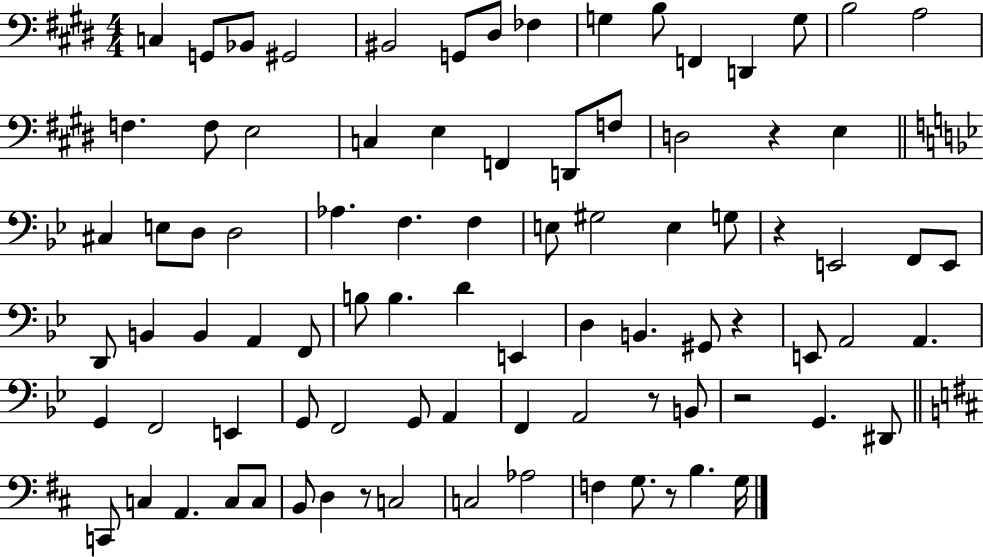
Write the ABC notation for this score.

X:1
T:
M:4/4
L:1/8
K:E clef=bass
=C,2 =G,, _B,, ^G,,4 | ^B,,4 =G,, D, _F,2 | =G,2 B, =F,,2 =D,,2 =G, | B,4 A,4 |
=F,3 =F, E,4 | =C,2 E,2 =F,,2 =D,, =F, | =D,4 z2 E,2 ||
K:Bb clef=bass
^C,2 =E, D, D,4 | _A,3 F,3 F,2 | =E, ^G,4 =E,2 =G, | z2 =E,,4 F,, =E,, |
D,, =B,,2 =B,,2 A,,2 F,, | =B, =B,3 D2 =E,,2 | D,2 =B,,3 ^G,, z2 | =E,, A,,4 A,,3 |
G,,2 F,,4 =E,,2 | G,, F,,4 G,, A,,2 | F,,2 A,,4 z =B,, | z4 G,,3 ^D,, ||
K:D clef=bass
=C,, =C,2 A,,3 =C, =C, | B,, D,2 z =C,4 | =C,4 _A,4 | =F,2 G,3/2 z B,3 G,/2 |]